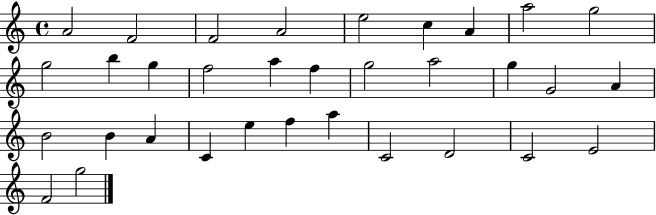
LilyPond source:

{
  \clef treble
  \time 4/4
  \defaultTimeSignature
  \key c \major
  a'2 f'2 | f'2 a'2 | e''2 c''4 a'4 | a''2 g''2 | \break g''2 b''4 g''4 | f''2 a''4 f''4 | g''2 a''2 | g''4 g'2 a'4 | \break b'2 b'4 a'4 | c'4 e''4 f''4 a''4 | c'2 d'2 | c'2 e'2 | \break f'2 g''2 | \bar "|."
}